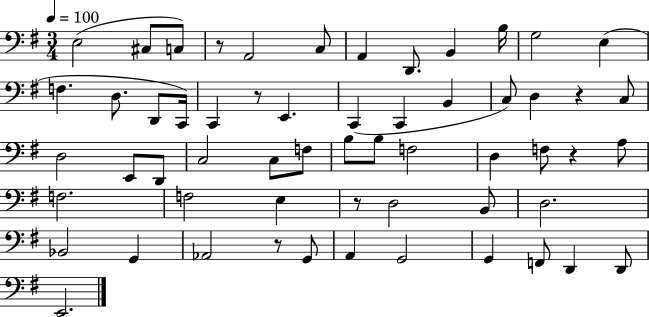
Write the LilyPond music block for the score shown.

{
  \clef bass
  \numericTimeSignature
  \time 3/4
  \key g \major
  \tempo 4 = 100
  e2( cis8 c8) | r8 a,2 c8 | a,4 d,8. b,4 b16 | g2 e4( | \break f4. d8. d,8 c,16) | c,4 r8 e,4. | c,4( c,4 b,4 | c8) d4 r4 c8 | \break d2 e,8 d,8 | c2 c8 f8 | b8 b8 f2 | d4 f8 r4 a8 | \break f2. | f2 e4 | r8 d2 b,8 | d2. | \break bes,2 g,4 | aes,2 r8 g,8 | a,4 g,2 | g,4 f,8 d,4 d,8 | \break e,2. | \bar "|."
}